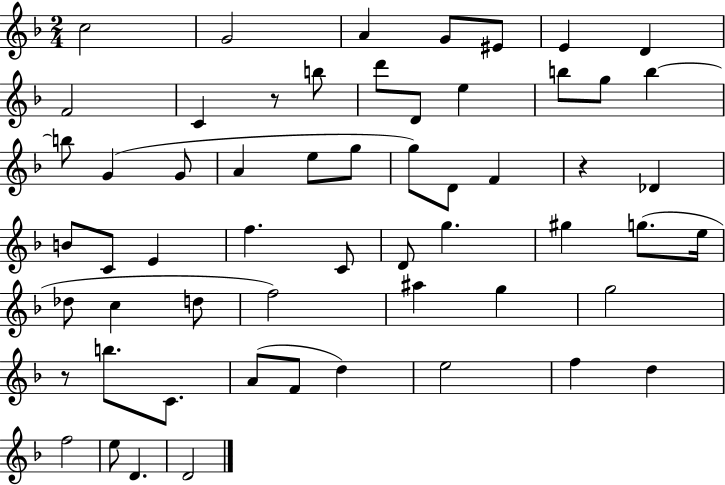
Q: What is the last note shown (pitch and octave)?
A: D4